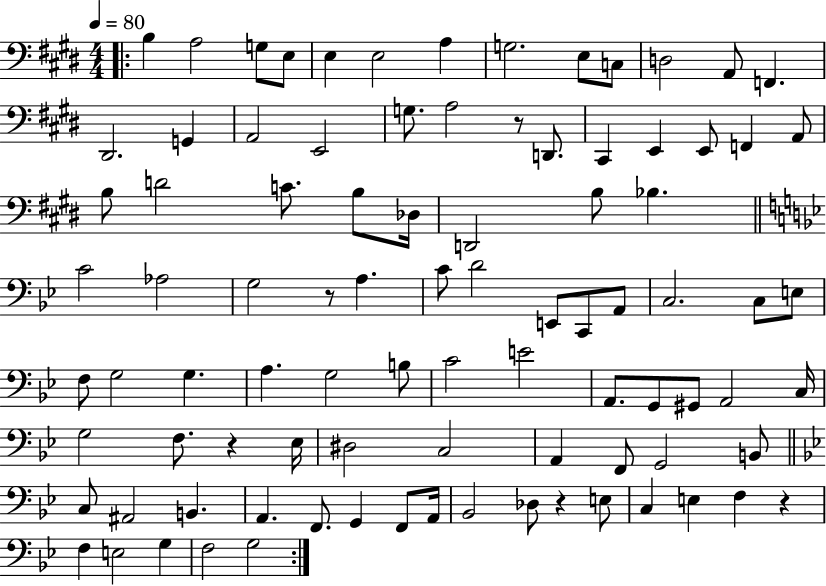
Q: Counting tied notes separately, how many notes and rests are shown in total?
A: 91